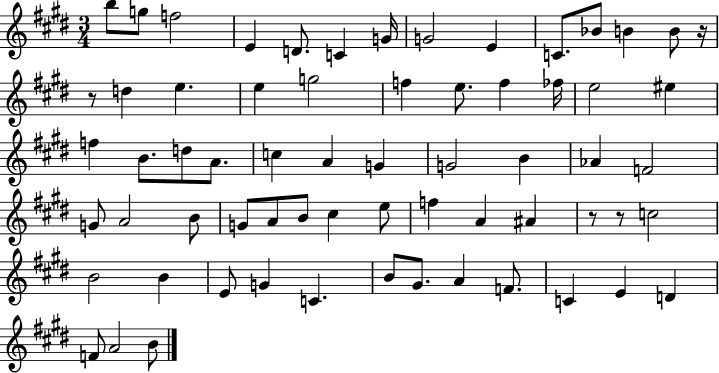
X:1
T:
M:3/4
L:1/8
K:E
b =g =f4 | E2 =D3/2 =C2 =G/2 | =G4 E2 | =C3/2 _B =B2 =B z/2 |
z =d2 e3 | e2 =g4 | =f2 e3/2 =f2 _f/2 | e4 ^e2 |
=f2 B3/2 =d A3/2 | =c2 A2 =G2 | =G4 B2 | _A2 =F4 |
=G A4 B | =G A B c2 e | =f2 A2 ^A2 | z z =c4 |
B4 B2 | E =G2 =C3 | B G3/2 A2 =F3/2 | =C2 E2 =D2 |
=F A4 B |]